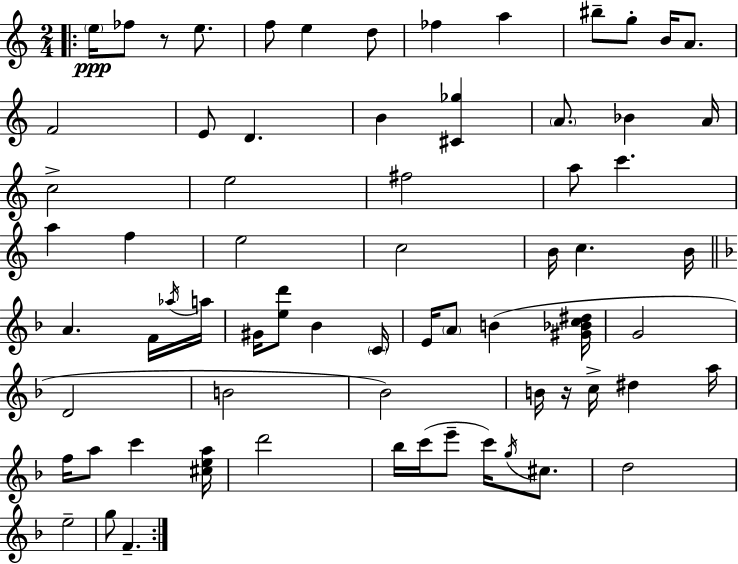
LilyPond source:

{
  \clef treble
  \numericTimeSignature
  \time 2/4
  \key c \major
  \repeat volta 2 { \bar ".|:" \parenthesize e''16\ppp fes''8 r8 e''8. | f''8 e''4 d''8 | fes''4 a''4 | bis''8-- g''8-. b'16 a'8. | \break f'2 | e'8 d'4. | b'4 <cis' ges''>4 | \parenthesize a'8. bes'4 a'16 | \break c''2-> | e''2 | fis''2 | a''8 c'''4. | \break a''4 f''4 | e''2 | c''2 | b'16 c''4. b'16 | \break \bar "||" \break \key f \major a'4. f'16 \acciaccatura { aes''16 } a''16 | gis'16 <e'' d'''>8 bes'4 \parenthesize c'16 | e'16 \parenthesize a'8 b'4( <gis' bes' c'' dis''>16 | g'2 | \break d'2 | b'2 | bes'2) | b'16 r16 c''16-> dis''4 a''16 | \break f''16 a''8 c'''4 <cis'' e'' a''>16 | d'''2 | bes''16 c'''16( e'''8-- c'''16) \acciaccatura { g''16 } cis''8. | d''2 | \break e''2-- | g''8 f'4.-- | }
}